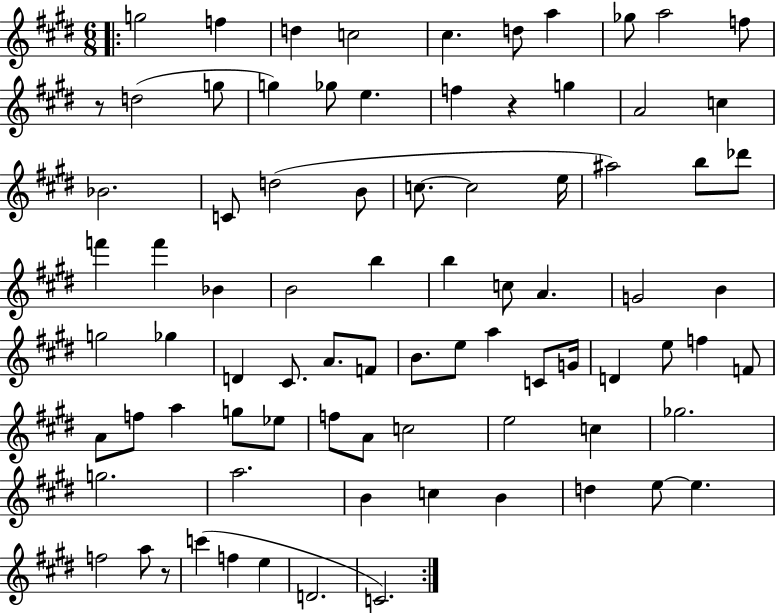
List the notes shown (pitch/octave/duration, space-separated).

G5/h F5/q D5/q C5/h C#5/q. D5/e A5/q Gb5/e A5/h F5/e R/e D5/h G5/e G5/q Gb5/e E5/q. F5/q R/q G5/q A4/h C5/q Bb4/h. C4/e D5/h B4/e C5/e. C5/h E5/s A#5/h B5/e Db6/e F6/q F6/q Bb4/q B4/h B5/q B5/q C5/e A4/q. G4/h B4/q G5/h Gb5/q D4/q C#4/e. A4/e. F4/e B4/e. E5/e A5/q C4/e G4/s D4/q E5/e F5/q F4/e A4/e F5/e A5/q G5/e Eb5/e F5/e A4/e C5/h E5/h C5/q Gb5/h. G5/h. A5/h. B4/q C5/q B4/q D5/q E5/e E5/q. F5/h A5/e R/e C6/q F5/q E5/q D4/h. C4/h.